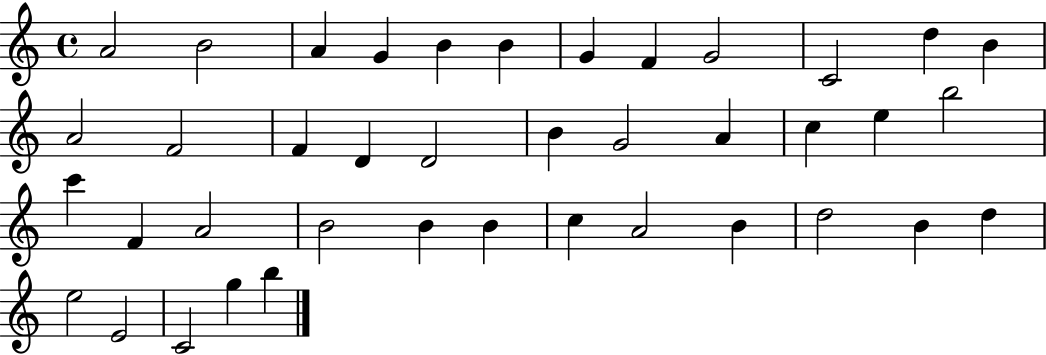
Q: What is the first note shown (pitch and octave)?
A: A4